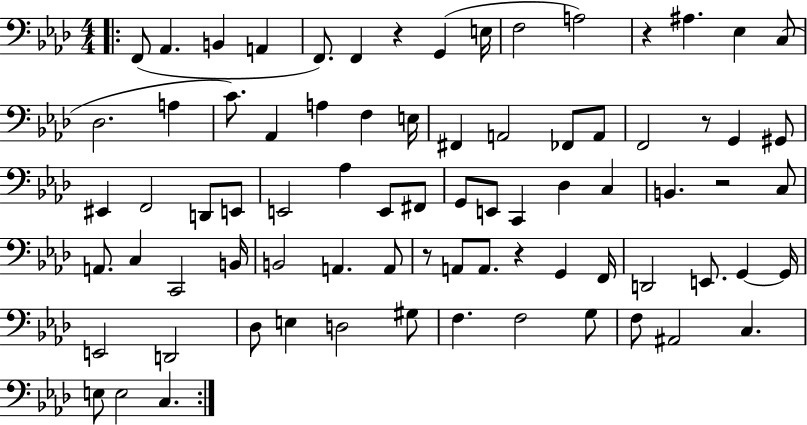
X:1
T:
M:4/4
L:1/8
K:Ab clef=bass
|: (F,, A,,3 =B,,2 =A,,2 | F,,3/2) F,,2 z2 (G,,2 =E,/2 | F,4 =A,4) | z2 ^A,3 E,2 (C, |
D,6 =A,2 | C3/2) A,,2 =A,2 F,2 =E,/2 | ^F,,2 =A,,4 _F,, =A,, | F,,4 z G,,2 ^G,, |
^E,,2 F,,4 =D,, =E,, | =E,,4 A,2 =E,, ^F,, | G,, =E,, C,,2 D,2 C,2 | =B,,3 z4 C, |
=A,,3/2 C,2 C,,4 =B,,/2 | =B,,4 =A,,3 =A,, | z =A,, =A,,3/2 z2 G,,2 F,,/2 | =D,,4 =E,,3/2 G,,2- G,,/2 |
=E,,4 =D,,4 | D, =E,2 =D,4 ^G, | F,3 F,4 G, | F, ^A,,4 C,3 |
=E, =E,4 C,3 :|